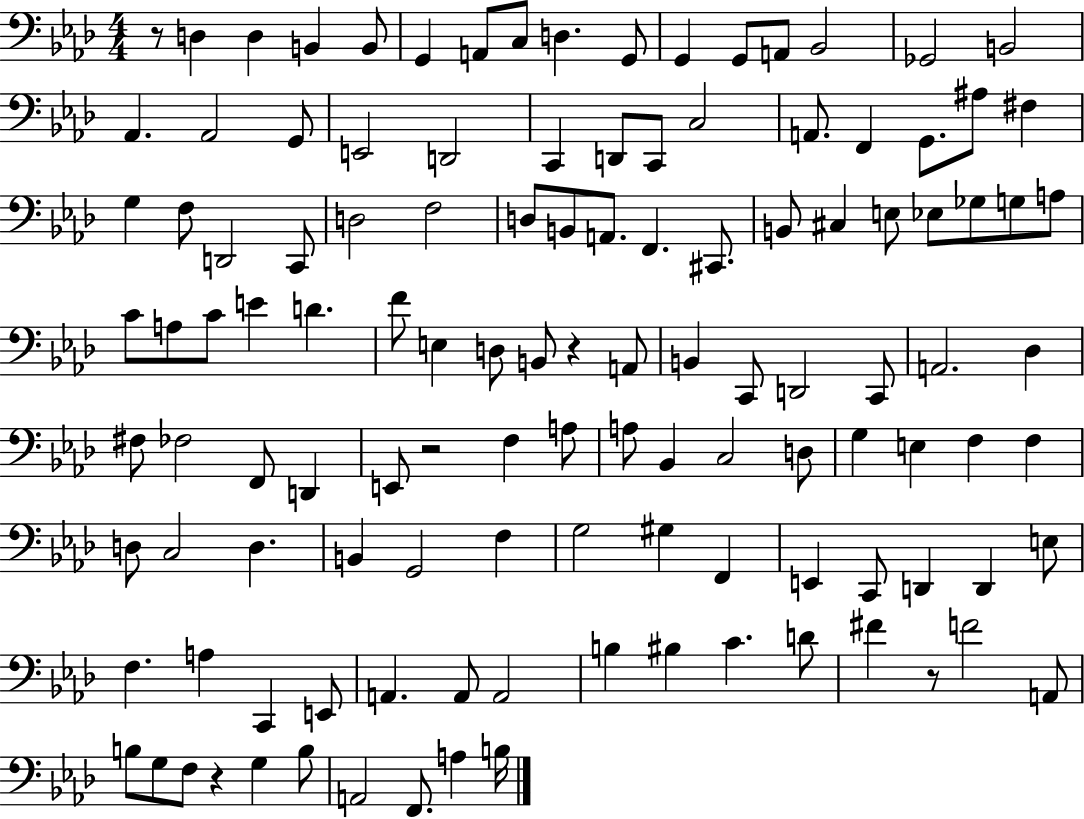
X:1
T:
M:4/4
L:1/8
K:Ab clef=bass
z =D,2 =D,2 =B,,2 =B,, | G,,2 =A,, C, =D,3 G,, | G,,2 G,, =A,, B,,4 | _G,,4 =B,,4 |
A,,3 A,,4 G,, | =E,,4 =D,,4 | C,,2 =D,, C,, C,4 | =A,,3/2 F,,2 G,,3/2 ^A, ^F,2 |
G,2 F, =D,,4 C,, | =D,4 F,4 | =D, =B,, =A,,3/2 F,,3 ^C,,3/2 | =B,, ^C,2 =E, _E, _G, =G, =A, |
C =A, C =E2 =D3 | F =E,2 =D, =B,, z2 =A,, | =B,,2 C,, =D,,4 C,, | =A,,6 D,2 |
^F, _F,4 =F,, =D,,2 | =E,, z4 F,2 =A, | =A, B,,2 C,4 =D, | G,2 =E,2 F,2 F,2 |
=D, C,4 =D,3 | =B,,2 G,,4 F,2 | G,4 ^G,2 F,,2 | =E,,2 C,, =D,,2 =D,,2 =E, |
F,3 =A,2 C,,2 =E,, | =A,,3 =A,, =A,,4 | =B,2 ^B,2 C3 =D | ^F2 z =F4 =A,, |
=B, G, F, z2 G,2 =B, | =A,,4 F,,3/2 =A,2 =B,/2 |]